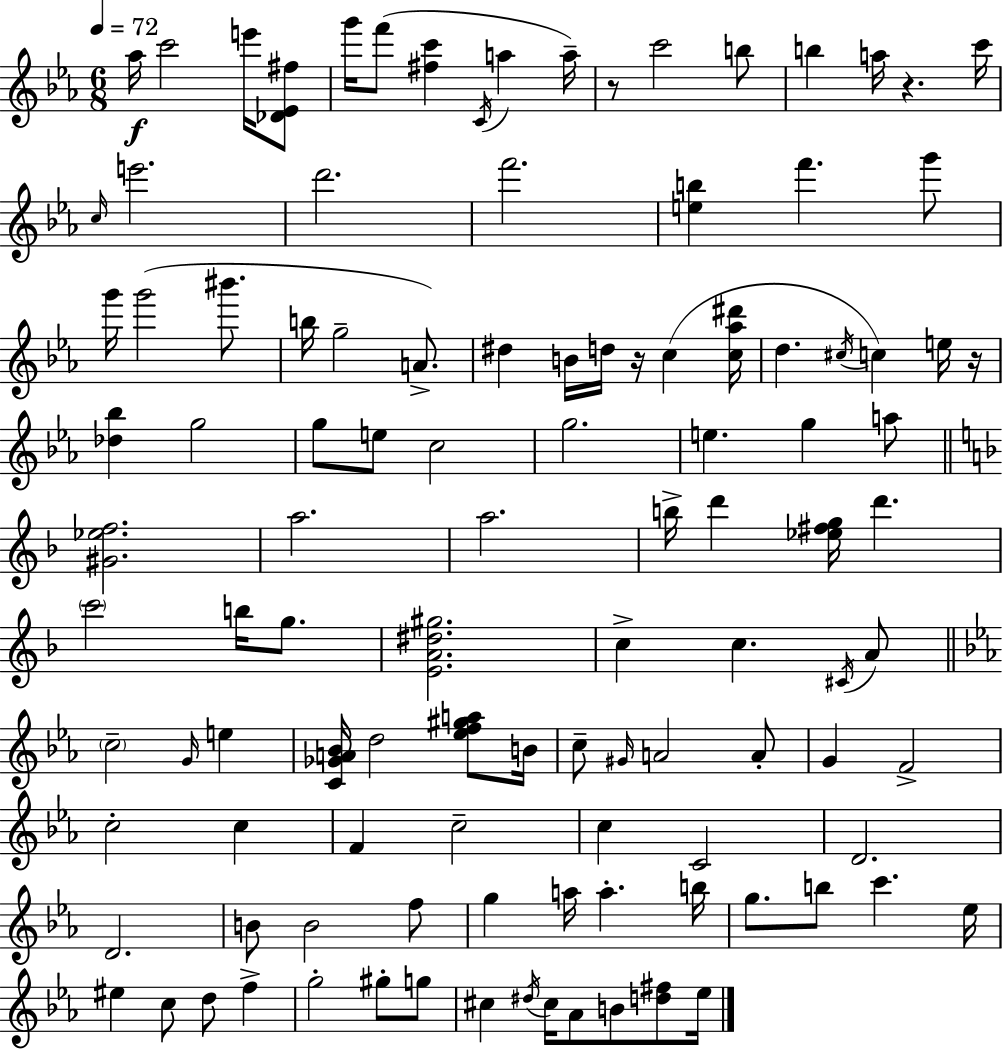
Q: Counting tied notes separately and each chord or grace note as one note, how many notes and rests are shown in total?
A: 111